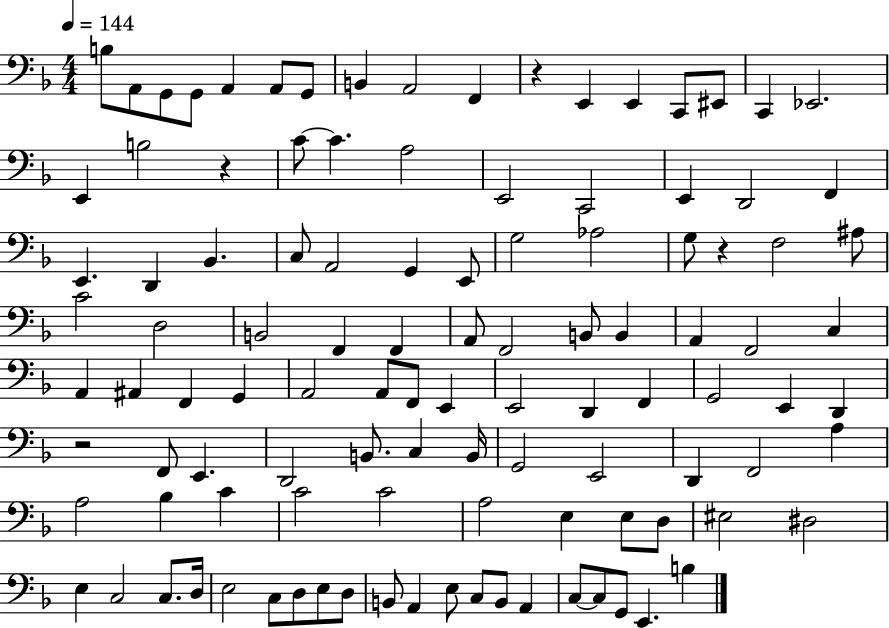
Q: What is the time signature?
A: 4/4